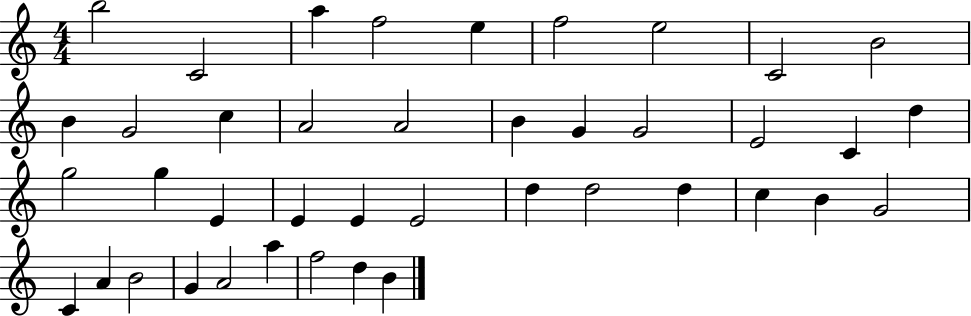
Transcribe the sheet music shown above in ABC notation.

X:1
T:
M:4/4
L:1/8
K:C
b4 C4 | a2 f4 e2 | f4 e4 | C4 B4 |
B2 G4 c2 | A4 A4 | B2 G2 G4 | E4 C2 d2 |
g4 g2 E2 | E2 E2 E4 | d2 d4 d2 | c2 B2 G4 |
C2 A2 B4 | G2 A4 a2 | f4 d2 B2 |]